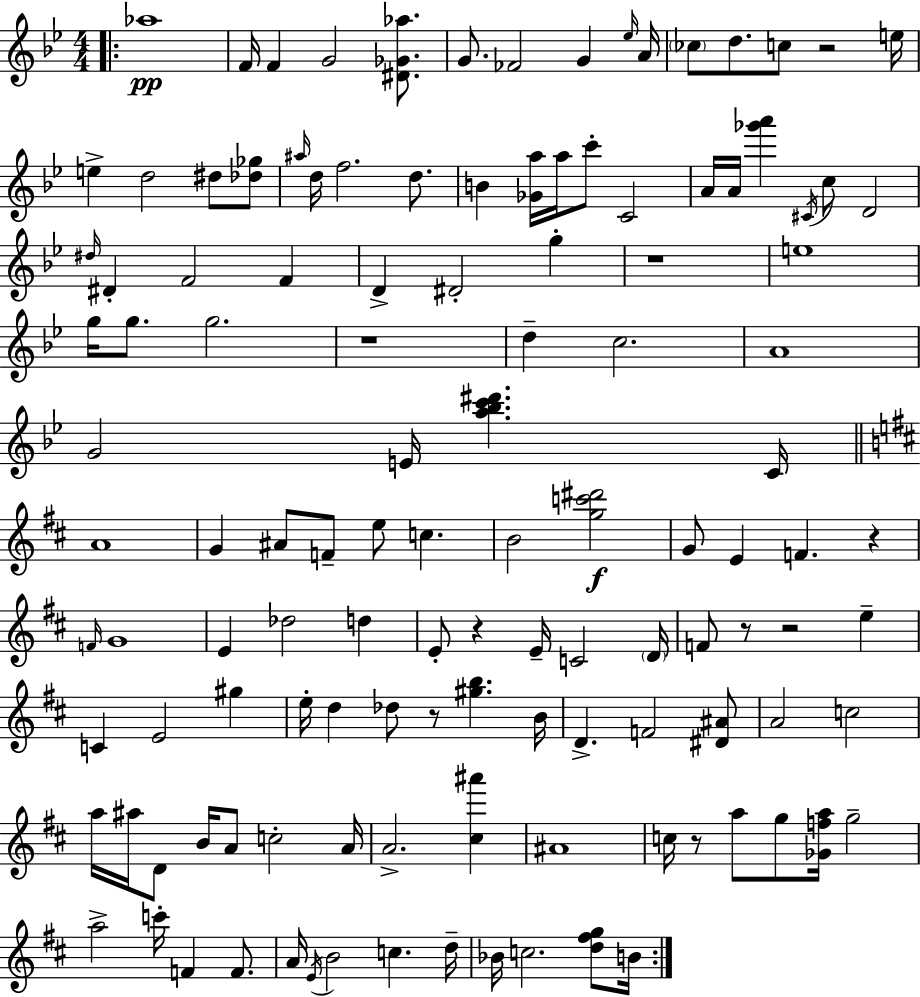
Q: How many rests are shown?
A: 9